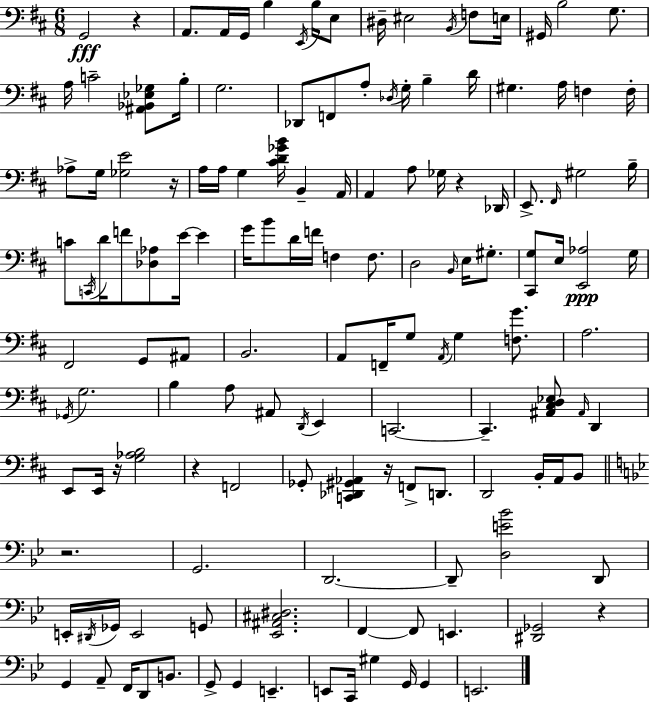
G2/h R/q A2/e. A2/s G2/s B3/q {E2/s} B3/s E3/e D#3/s E#3/h {B2/s} F3/e E3/s G#2/s B3/h G3/e. A3/s C4/h [A#2,Bb2,Eb3,Gb3]/e B3/s G3/h. Db2/e F2/e A3/e {Db3/s} G3/s B3/q D4/s G#3/q. A3/s F3/q F3/s Ab3/e G3/s [Gb3,E4]/h R/s A3/s A3/s G3/q [C#4,D4,Gb4,B4]/s B2/q A2/s A2/q A3/e Gb3/s R/q Db2/s E2/e. {F#2/s} G#3/h B3/s C4/e {C2/s} D4/s F4/e [Db3,Ab3]/e E4/s E4/q G4/s B4/e D4/s F4/s F3/q F3/e. D3/h {B2/s} E3/s G#3/e. [C#2,G3]/e E3/s [E2,Ab3]/h G3/s F#2/h G2/e A#2/e B2/h. A2/e F2/s G3/e {A2/s} G3/q [F3,G4]/e. A3/h. {Gb2/s} G3/h. B3/q A3/e A#2/e {D2/s} E2/q C2/h. C2/q. [A#2,C#3,D3,Eb3]/e {A#2/s} D2/q E2/e E2/s R/s [G3,Ab3,B3]/h R/q F2/h Gb2/e [C2,Db2,G#2,Ab2]/q R/s F2/e D2/e. D2/h B2/s A2/s B2/e R/h. G2/h. D2/h. D2/e [D3,E4,Bb4]/h D2/e E2/s {D#2/s} Gb2/s E2/h G2/e [Eb2,A#2,C#3,D#3]/h. F2/q F2/e E2/q. [D#2,Gb2]/h R/q G2/q A2/e F2/s D2/e B2/e. G2/e G2/q E2/q. E2/e C2/s G#3/q G2/s G2/q E2/h.